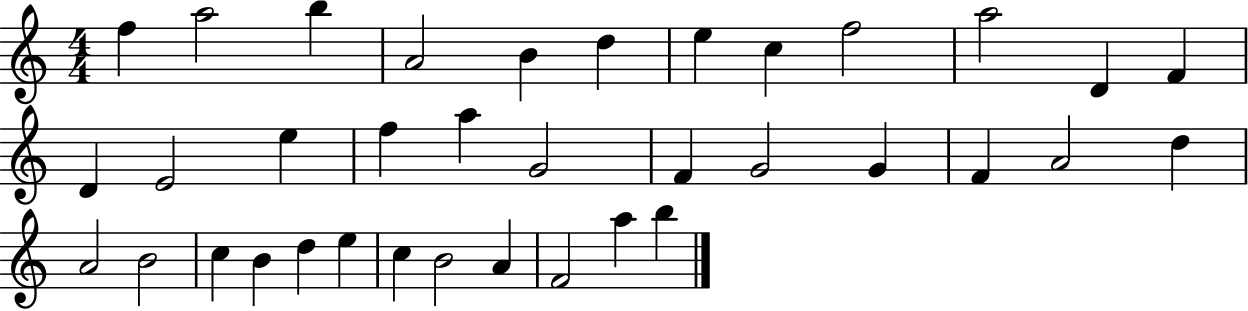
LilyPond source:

{
  \clef treble
  \numericTimeSignature
  \time 4/4
  \key c \major
  f''4 a''2 b''4 | a'2 b'4 d''4 | e''4 c''4 f''2 | a''2 d'4 f'4 | \break d'4 e'2 e''4 | f''4 a''4 g'2 | f'4 g'2 g'4 | f'4 a'2 d''4 | \break a'2 b'2 | c''4 b'4 d''4 e''4 | c''4 b'2 a'4 | f'2 a''4 b''4 | \break \bar "|."
}